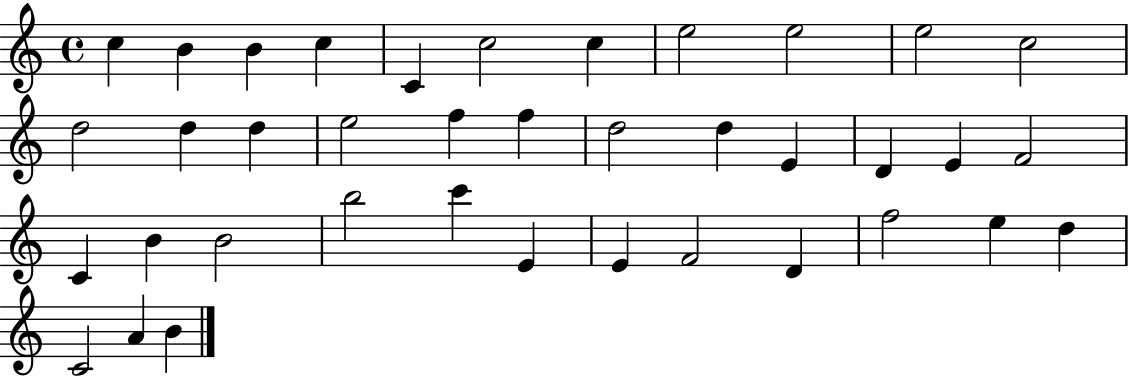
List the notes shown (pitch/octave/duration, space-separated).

C5/q B4/q B4/q C5/q C4/q C5/h C5/q E5/h E5/h E5/h C5/h D5/h D5/q D5/q E5/h F5/q F5/q D5/h D5/q E4/q D4/q E4/q F4/h C4/q B4/q B4/h B5/h C6/q E4/q E4/q F4/h D4/q F5/h E5/q D5/q C4/h A4/q B4/q